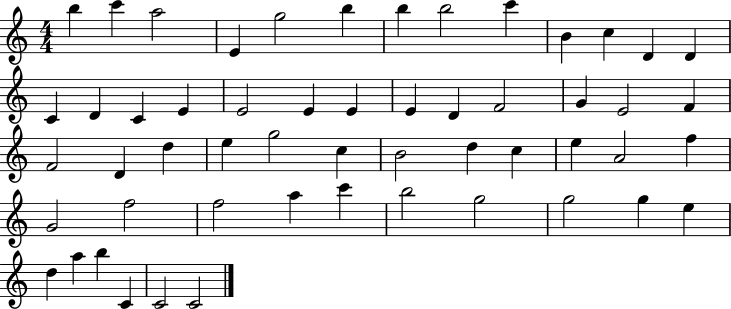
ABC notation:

X:1
T:
M:4/4
L:1/8
K:C
b2 c'2 a4 | E2 g4 b2 | b2 b4 c'2 | B2 c2 D2 D2 |
C2 D2 C2 E2 | E4 E2 E2 | E2 D2 F4 | G2 E4 F2 |
F4 D2 d2 | e2 g4 c2 | B4 d2 c2 | e2 A4 f2 |
G4 f4 | f4 a2 c'2 | b4 g4 | g4 g2 e2 |
d2 a2 b2 C2 | C4 C4 |]